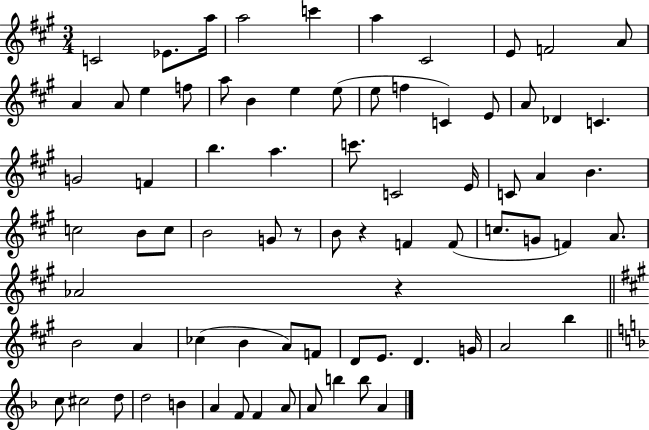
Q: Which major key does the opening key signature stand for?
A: A major